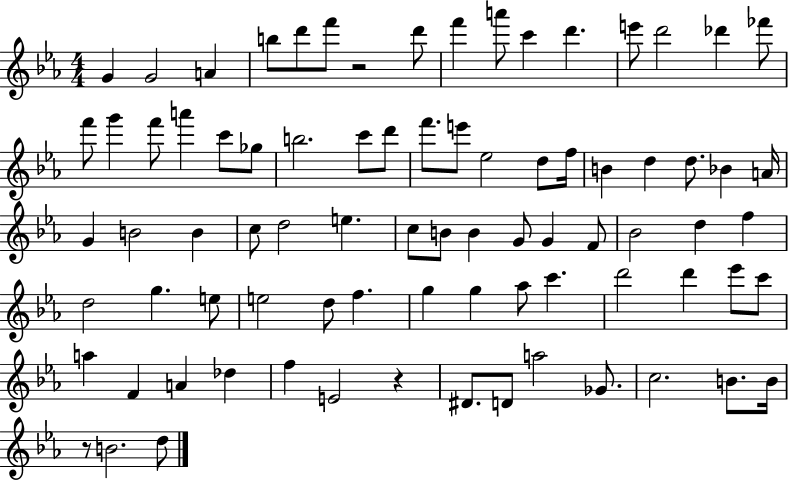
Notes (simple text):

G4/q G4/h A4/q B5/e D6/e F6/e R/h D6/e F6/q A6/e C6/q D6/q. E6/e D6/h Db6/q Fb6/e F6/e G6/q F6/e A6/q C6/e Gb5/e B5/h. C6/e D6/e F6/e. E6/e Eb5/h D5/e F5/s B4/q D5/q D5/e. Bb4/q A4/s G4/q B4/h B4/q C5/e D5/h E5/q. C5/e B4/e B4/q G4/e G4/q F4/e Bb4/h D5/q F5/q D5/h G5/q. E5/e E5/h D5/e F5/q. G5/q G5/q Ab5/e C6/q. D6/h D6/q Eb6/e C6/e A5/q F4/q A4/q Db5/q F5/q E4/h R/q D#4/e. D4/e A5/h Gb4/e. C5/h. B4/e. B4/s R/e B4/h. D5/e